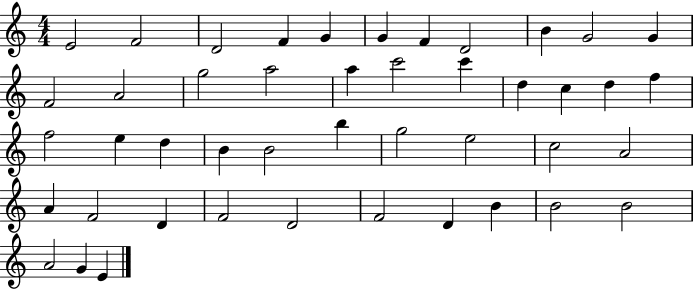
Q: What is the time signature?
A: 4/4